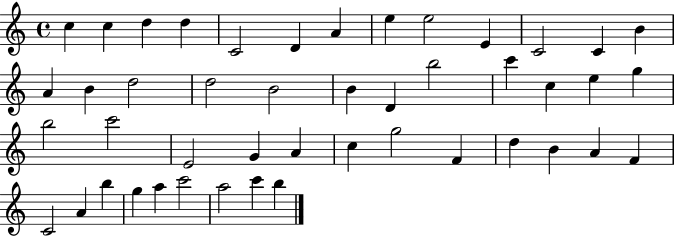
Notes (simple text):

C5/q C5/q D5/q D5/q C4/h D4/q A4/q E5/q E5/h E4/q C4/h C4/q B4/q A4/q B4/q D5/h D5/h B4/h B4/q D4/q B5/h C6/q C5/q E5/q G5/q B5/h C6/h E4/h G4/q A4/q C5/q G5/h F4/q D5/q B4/q A4/q F4/q C4/h A4/q B5/q G5/q A5/q C6/h A5/h C6/q B5/q